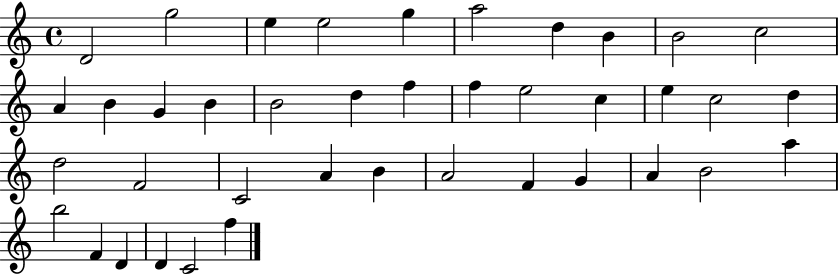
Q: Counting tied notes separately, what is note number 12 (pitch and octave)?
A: B4